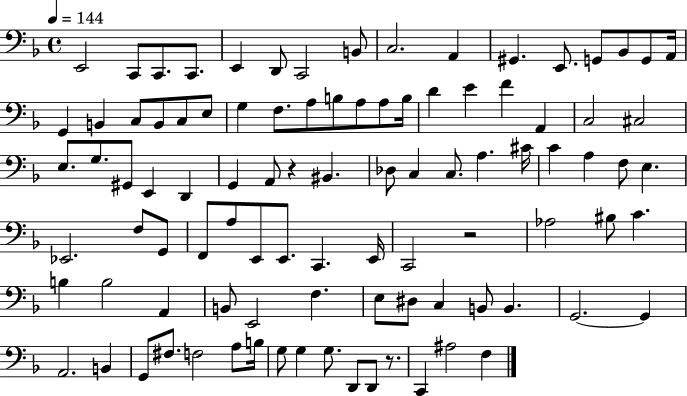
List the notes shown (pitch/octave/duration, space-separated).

E2/h C2/e C2/e. C2/e. E2/q D2/e C2/h B2/e C3/h. A2/q G#2/q. E2/e. G2/e Bb2/e G2/e A2/s G2/q B2/q C3/e B2/e C3/e E3/e G3/q F3/e. A3/e B3/e A3/e A3/e B3/s D4/q E4/q F4/q A2/q C3/h C#3/h E3/e. G3/e. G#2/e E2/q D2/q G2/q A2/e R/q B#2/q. Db3/e C3/q C3/e. A3/q. C#4/s C4/q A3/q F3/e E3/q. Eb2/h. F3/e G2/e F2/e A3/e E2/e E2/e. C2/q. E2/s C2/h R/h Ab3/h B#3/e C4/q. B3/q B3/h A2/q B2/e E2/h F3/q. E3/e D#3/e C3/q B2/e B2/q. G2/h. G2/q A2/h. B2/q G2/e F#3/e. F3/h A3/e B3/s G3/e G3/q G3/e. D2/e D2/e R/e. C2/q A#3/h F3/q